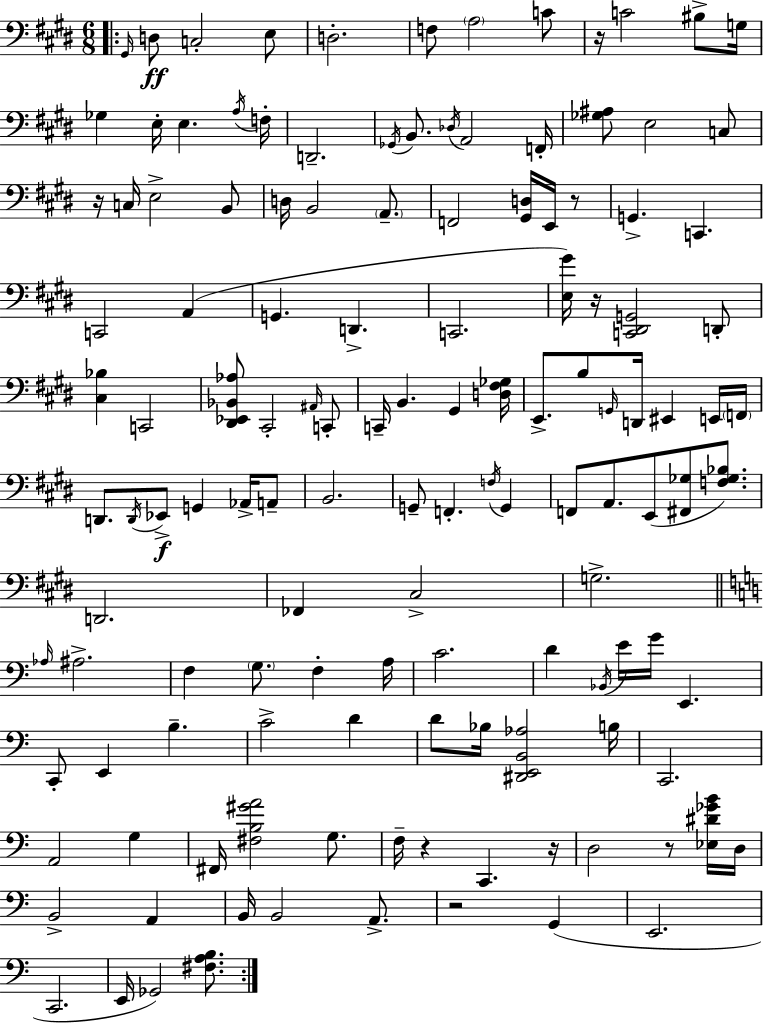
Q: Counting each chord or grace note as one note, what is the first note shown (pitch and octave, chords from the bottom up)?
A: G#2